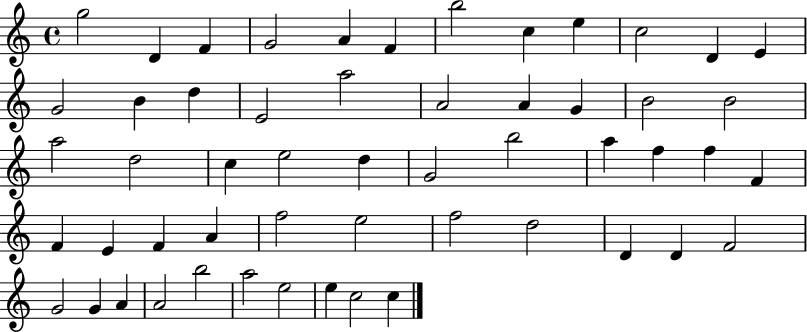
X:1
T:
M:C
L:1/8
K:C
g4 D2 F2 | G4 A2 F2 | b4 c2 e2 | c4 D2 E2 |
G4 B2 d2 | E4 a4 | A4 A2 G2 | B4 B4 |
a4 d4 | c2 e4 d2 | G4 b4 | a2 f2 f2 F2 |
F2 E2 F2 A2 | f4 e4 | f4 d4 | D2 D2 F4 |
G4 G2 A2 | A4 b4 | a4 e4 | e2 c4 c2 |]